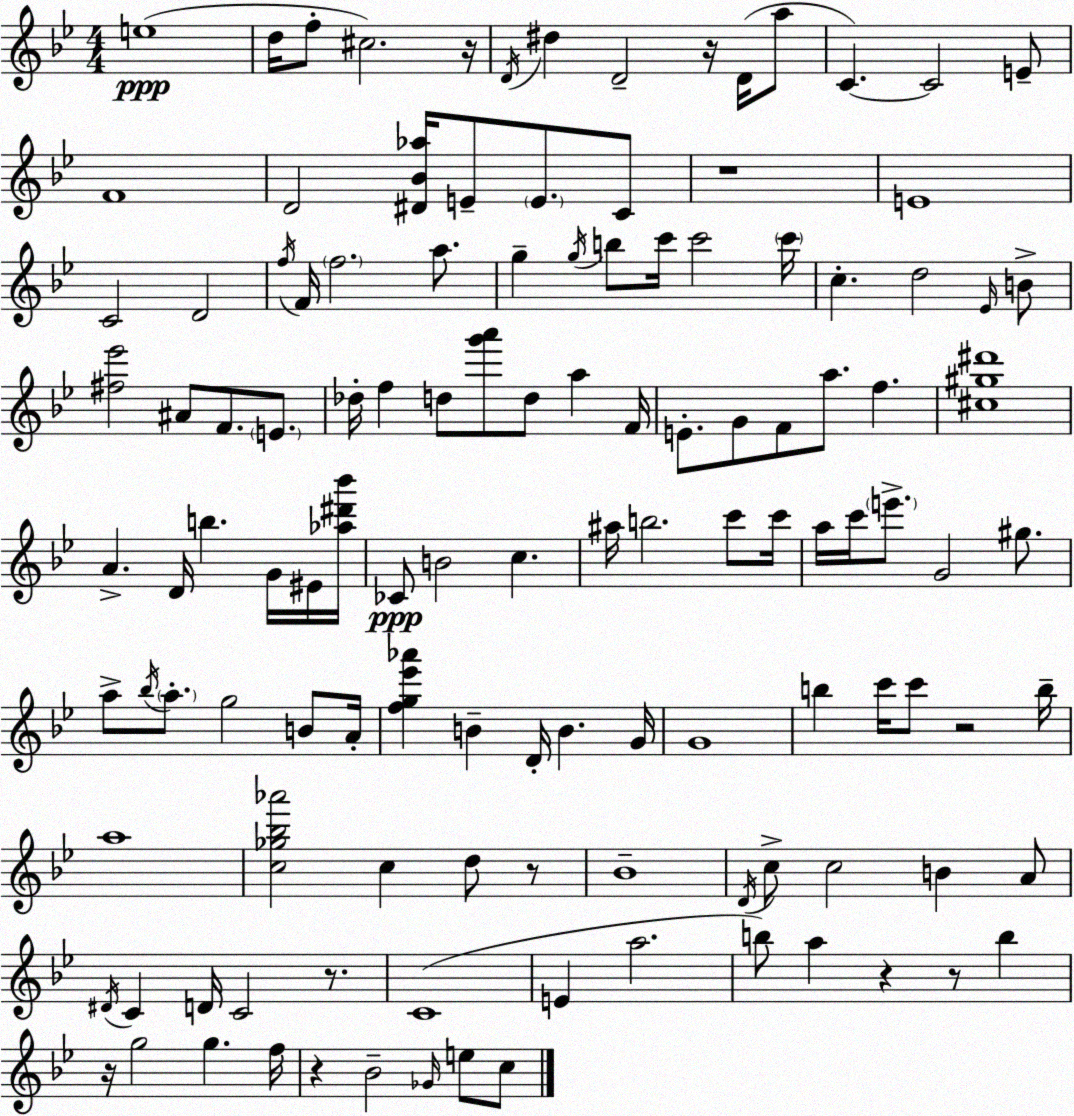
X:1
T:
M:4/4
L:1/8
K:Gm
(!ppp!=e8 | d/2 .f ^c6) z/2 | {/D/2} ^d2 !tenuto!=D4 z/2 (=D/2 a | C3-) C4 !tenuto!=E |
F8 | D4 [^DB_a]/2 !tenuto!=E =E3/2 C | z8 | =E8 |
C4 D4 | {/f/2} F/2 f6 a3/2 | !tenuto!g2 {/g/2} =b c'/2 c'4 c'/2 | .c3 d4 {E/2} !accent!=B |
[^fe']4 ^A =F3/2 =E3/2 | ._d/2 f2 =d [g'a'] =d a2 F/2 | .=E3/2 G F a3/2 f3 | [^c^g^d']8 |
!accent!A3 D/2 =b3 G/2 ^E/2 [_a^d'_b']/2 | !ppp!_C =B4 =c3 | ^a/2 =b6 c' c'/2 | a/2 c'/2 !accent!=e'3/2 G4 ^g3/2 |
!accent!a {/b/2} .a3/2 g4 =B .A/2 | [fge'_a']2 !tenuto!=B2 .D/2 =B3 G/2 | G8 | =b2 c'/2 c' z4 !tenuto!=b/2 |
a8 | [c_gb_a']4 c2 d z | !tenuto!B8 | {/D/2} !accent!c c4 =B2 A |
{/^D/2} C2 =D/2 C4 z3/2 | (C8 | =E2 a6 | =b) a2 z2 z =b2 |
z/2 g4 g3 f/2 | z2 !tenuto!B4 {_G/2} =e c |]